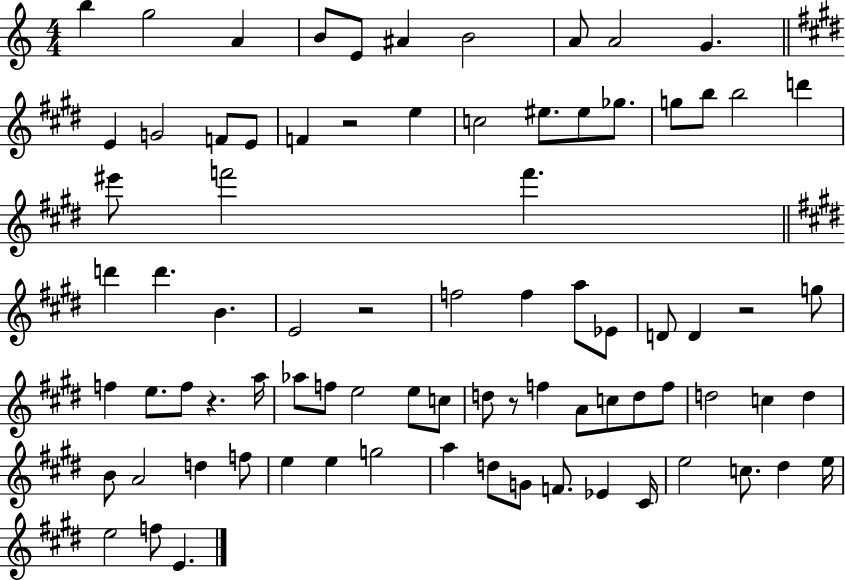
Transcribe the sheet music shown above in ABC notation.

X:1
T:
M:4/4
L:1/8
K:C
b2 g4 A2 | B E ^A2 B4 | A A4 G3 ||
K:E
E2 =G4 =F E | =F2 z4 e2 | =c4 ^e3/2 ^e _g3/2 | =g b b4 =d'2 |
^e' =f'4 =f'3 ||
K:E
=d'2 =d'3 B3 | E4 z4 | =f4 =f2 a _E | =D =D2 z4 =g |
=f2 e3/2 =f z3 a/2 | _a =f e4 e =c | =d z =f2 A =c =d =f | =d4 =c2 =d2 |
B A4 =d2 =f | e2 e2 =g4 | a2 =d =G =F3/2 _E2 C/2 | e4 =c3/2 d2 e/2 |
e4 =f E3 |]